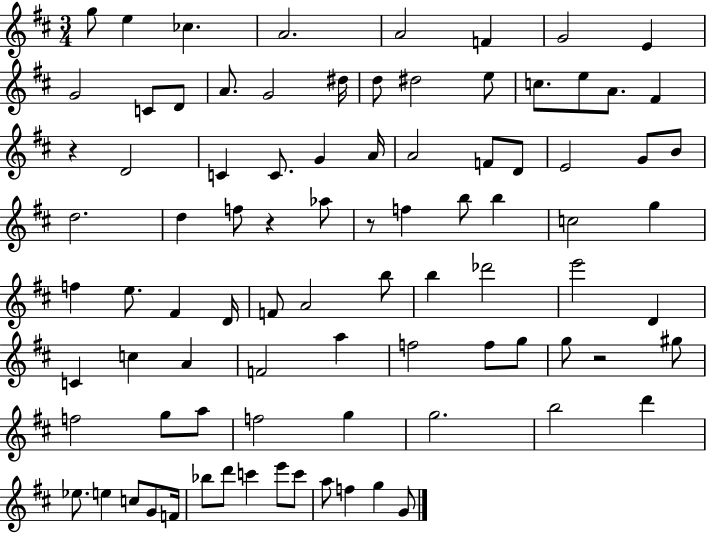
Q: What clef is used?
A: treble